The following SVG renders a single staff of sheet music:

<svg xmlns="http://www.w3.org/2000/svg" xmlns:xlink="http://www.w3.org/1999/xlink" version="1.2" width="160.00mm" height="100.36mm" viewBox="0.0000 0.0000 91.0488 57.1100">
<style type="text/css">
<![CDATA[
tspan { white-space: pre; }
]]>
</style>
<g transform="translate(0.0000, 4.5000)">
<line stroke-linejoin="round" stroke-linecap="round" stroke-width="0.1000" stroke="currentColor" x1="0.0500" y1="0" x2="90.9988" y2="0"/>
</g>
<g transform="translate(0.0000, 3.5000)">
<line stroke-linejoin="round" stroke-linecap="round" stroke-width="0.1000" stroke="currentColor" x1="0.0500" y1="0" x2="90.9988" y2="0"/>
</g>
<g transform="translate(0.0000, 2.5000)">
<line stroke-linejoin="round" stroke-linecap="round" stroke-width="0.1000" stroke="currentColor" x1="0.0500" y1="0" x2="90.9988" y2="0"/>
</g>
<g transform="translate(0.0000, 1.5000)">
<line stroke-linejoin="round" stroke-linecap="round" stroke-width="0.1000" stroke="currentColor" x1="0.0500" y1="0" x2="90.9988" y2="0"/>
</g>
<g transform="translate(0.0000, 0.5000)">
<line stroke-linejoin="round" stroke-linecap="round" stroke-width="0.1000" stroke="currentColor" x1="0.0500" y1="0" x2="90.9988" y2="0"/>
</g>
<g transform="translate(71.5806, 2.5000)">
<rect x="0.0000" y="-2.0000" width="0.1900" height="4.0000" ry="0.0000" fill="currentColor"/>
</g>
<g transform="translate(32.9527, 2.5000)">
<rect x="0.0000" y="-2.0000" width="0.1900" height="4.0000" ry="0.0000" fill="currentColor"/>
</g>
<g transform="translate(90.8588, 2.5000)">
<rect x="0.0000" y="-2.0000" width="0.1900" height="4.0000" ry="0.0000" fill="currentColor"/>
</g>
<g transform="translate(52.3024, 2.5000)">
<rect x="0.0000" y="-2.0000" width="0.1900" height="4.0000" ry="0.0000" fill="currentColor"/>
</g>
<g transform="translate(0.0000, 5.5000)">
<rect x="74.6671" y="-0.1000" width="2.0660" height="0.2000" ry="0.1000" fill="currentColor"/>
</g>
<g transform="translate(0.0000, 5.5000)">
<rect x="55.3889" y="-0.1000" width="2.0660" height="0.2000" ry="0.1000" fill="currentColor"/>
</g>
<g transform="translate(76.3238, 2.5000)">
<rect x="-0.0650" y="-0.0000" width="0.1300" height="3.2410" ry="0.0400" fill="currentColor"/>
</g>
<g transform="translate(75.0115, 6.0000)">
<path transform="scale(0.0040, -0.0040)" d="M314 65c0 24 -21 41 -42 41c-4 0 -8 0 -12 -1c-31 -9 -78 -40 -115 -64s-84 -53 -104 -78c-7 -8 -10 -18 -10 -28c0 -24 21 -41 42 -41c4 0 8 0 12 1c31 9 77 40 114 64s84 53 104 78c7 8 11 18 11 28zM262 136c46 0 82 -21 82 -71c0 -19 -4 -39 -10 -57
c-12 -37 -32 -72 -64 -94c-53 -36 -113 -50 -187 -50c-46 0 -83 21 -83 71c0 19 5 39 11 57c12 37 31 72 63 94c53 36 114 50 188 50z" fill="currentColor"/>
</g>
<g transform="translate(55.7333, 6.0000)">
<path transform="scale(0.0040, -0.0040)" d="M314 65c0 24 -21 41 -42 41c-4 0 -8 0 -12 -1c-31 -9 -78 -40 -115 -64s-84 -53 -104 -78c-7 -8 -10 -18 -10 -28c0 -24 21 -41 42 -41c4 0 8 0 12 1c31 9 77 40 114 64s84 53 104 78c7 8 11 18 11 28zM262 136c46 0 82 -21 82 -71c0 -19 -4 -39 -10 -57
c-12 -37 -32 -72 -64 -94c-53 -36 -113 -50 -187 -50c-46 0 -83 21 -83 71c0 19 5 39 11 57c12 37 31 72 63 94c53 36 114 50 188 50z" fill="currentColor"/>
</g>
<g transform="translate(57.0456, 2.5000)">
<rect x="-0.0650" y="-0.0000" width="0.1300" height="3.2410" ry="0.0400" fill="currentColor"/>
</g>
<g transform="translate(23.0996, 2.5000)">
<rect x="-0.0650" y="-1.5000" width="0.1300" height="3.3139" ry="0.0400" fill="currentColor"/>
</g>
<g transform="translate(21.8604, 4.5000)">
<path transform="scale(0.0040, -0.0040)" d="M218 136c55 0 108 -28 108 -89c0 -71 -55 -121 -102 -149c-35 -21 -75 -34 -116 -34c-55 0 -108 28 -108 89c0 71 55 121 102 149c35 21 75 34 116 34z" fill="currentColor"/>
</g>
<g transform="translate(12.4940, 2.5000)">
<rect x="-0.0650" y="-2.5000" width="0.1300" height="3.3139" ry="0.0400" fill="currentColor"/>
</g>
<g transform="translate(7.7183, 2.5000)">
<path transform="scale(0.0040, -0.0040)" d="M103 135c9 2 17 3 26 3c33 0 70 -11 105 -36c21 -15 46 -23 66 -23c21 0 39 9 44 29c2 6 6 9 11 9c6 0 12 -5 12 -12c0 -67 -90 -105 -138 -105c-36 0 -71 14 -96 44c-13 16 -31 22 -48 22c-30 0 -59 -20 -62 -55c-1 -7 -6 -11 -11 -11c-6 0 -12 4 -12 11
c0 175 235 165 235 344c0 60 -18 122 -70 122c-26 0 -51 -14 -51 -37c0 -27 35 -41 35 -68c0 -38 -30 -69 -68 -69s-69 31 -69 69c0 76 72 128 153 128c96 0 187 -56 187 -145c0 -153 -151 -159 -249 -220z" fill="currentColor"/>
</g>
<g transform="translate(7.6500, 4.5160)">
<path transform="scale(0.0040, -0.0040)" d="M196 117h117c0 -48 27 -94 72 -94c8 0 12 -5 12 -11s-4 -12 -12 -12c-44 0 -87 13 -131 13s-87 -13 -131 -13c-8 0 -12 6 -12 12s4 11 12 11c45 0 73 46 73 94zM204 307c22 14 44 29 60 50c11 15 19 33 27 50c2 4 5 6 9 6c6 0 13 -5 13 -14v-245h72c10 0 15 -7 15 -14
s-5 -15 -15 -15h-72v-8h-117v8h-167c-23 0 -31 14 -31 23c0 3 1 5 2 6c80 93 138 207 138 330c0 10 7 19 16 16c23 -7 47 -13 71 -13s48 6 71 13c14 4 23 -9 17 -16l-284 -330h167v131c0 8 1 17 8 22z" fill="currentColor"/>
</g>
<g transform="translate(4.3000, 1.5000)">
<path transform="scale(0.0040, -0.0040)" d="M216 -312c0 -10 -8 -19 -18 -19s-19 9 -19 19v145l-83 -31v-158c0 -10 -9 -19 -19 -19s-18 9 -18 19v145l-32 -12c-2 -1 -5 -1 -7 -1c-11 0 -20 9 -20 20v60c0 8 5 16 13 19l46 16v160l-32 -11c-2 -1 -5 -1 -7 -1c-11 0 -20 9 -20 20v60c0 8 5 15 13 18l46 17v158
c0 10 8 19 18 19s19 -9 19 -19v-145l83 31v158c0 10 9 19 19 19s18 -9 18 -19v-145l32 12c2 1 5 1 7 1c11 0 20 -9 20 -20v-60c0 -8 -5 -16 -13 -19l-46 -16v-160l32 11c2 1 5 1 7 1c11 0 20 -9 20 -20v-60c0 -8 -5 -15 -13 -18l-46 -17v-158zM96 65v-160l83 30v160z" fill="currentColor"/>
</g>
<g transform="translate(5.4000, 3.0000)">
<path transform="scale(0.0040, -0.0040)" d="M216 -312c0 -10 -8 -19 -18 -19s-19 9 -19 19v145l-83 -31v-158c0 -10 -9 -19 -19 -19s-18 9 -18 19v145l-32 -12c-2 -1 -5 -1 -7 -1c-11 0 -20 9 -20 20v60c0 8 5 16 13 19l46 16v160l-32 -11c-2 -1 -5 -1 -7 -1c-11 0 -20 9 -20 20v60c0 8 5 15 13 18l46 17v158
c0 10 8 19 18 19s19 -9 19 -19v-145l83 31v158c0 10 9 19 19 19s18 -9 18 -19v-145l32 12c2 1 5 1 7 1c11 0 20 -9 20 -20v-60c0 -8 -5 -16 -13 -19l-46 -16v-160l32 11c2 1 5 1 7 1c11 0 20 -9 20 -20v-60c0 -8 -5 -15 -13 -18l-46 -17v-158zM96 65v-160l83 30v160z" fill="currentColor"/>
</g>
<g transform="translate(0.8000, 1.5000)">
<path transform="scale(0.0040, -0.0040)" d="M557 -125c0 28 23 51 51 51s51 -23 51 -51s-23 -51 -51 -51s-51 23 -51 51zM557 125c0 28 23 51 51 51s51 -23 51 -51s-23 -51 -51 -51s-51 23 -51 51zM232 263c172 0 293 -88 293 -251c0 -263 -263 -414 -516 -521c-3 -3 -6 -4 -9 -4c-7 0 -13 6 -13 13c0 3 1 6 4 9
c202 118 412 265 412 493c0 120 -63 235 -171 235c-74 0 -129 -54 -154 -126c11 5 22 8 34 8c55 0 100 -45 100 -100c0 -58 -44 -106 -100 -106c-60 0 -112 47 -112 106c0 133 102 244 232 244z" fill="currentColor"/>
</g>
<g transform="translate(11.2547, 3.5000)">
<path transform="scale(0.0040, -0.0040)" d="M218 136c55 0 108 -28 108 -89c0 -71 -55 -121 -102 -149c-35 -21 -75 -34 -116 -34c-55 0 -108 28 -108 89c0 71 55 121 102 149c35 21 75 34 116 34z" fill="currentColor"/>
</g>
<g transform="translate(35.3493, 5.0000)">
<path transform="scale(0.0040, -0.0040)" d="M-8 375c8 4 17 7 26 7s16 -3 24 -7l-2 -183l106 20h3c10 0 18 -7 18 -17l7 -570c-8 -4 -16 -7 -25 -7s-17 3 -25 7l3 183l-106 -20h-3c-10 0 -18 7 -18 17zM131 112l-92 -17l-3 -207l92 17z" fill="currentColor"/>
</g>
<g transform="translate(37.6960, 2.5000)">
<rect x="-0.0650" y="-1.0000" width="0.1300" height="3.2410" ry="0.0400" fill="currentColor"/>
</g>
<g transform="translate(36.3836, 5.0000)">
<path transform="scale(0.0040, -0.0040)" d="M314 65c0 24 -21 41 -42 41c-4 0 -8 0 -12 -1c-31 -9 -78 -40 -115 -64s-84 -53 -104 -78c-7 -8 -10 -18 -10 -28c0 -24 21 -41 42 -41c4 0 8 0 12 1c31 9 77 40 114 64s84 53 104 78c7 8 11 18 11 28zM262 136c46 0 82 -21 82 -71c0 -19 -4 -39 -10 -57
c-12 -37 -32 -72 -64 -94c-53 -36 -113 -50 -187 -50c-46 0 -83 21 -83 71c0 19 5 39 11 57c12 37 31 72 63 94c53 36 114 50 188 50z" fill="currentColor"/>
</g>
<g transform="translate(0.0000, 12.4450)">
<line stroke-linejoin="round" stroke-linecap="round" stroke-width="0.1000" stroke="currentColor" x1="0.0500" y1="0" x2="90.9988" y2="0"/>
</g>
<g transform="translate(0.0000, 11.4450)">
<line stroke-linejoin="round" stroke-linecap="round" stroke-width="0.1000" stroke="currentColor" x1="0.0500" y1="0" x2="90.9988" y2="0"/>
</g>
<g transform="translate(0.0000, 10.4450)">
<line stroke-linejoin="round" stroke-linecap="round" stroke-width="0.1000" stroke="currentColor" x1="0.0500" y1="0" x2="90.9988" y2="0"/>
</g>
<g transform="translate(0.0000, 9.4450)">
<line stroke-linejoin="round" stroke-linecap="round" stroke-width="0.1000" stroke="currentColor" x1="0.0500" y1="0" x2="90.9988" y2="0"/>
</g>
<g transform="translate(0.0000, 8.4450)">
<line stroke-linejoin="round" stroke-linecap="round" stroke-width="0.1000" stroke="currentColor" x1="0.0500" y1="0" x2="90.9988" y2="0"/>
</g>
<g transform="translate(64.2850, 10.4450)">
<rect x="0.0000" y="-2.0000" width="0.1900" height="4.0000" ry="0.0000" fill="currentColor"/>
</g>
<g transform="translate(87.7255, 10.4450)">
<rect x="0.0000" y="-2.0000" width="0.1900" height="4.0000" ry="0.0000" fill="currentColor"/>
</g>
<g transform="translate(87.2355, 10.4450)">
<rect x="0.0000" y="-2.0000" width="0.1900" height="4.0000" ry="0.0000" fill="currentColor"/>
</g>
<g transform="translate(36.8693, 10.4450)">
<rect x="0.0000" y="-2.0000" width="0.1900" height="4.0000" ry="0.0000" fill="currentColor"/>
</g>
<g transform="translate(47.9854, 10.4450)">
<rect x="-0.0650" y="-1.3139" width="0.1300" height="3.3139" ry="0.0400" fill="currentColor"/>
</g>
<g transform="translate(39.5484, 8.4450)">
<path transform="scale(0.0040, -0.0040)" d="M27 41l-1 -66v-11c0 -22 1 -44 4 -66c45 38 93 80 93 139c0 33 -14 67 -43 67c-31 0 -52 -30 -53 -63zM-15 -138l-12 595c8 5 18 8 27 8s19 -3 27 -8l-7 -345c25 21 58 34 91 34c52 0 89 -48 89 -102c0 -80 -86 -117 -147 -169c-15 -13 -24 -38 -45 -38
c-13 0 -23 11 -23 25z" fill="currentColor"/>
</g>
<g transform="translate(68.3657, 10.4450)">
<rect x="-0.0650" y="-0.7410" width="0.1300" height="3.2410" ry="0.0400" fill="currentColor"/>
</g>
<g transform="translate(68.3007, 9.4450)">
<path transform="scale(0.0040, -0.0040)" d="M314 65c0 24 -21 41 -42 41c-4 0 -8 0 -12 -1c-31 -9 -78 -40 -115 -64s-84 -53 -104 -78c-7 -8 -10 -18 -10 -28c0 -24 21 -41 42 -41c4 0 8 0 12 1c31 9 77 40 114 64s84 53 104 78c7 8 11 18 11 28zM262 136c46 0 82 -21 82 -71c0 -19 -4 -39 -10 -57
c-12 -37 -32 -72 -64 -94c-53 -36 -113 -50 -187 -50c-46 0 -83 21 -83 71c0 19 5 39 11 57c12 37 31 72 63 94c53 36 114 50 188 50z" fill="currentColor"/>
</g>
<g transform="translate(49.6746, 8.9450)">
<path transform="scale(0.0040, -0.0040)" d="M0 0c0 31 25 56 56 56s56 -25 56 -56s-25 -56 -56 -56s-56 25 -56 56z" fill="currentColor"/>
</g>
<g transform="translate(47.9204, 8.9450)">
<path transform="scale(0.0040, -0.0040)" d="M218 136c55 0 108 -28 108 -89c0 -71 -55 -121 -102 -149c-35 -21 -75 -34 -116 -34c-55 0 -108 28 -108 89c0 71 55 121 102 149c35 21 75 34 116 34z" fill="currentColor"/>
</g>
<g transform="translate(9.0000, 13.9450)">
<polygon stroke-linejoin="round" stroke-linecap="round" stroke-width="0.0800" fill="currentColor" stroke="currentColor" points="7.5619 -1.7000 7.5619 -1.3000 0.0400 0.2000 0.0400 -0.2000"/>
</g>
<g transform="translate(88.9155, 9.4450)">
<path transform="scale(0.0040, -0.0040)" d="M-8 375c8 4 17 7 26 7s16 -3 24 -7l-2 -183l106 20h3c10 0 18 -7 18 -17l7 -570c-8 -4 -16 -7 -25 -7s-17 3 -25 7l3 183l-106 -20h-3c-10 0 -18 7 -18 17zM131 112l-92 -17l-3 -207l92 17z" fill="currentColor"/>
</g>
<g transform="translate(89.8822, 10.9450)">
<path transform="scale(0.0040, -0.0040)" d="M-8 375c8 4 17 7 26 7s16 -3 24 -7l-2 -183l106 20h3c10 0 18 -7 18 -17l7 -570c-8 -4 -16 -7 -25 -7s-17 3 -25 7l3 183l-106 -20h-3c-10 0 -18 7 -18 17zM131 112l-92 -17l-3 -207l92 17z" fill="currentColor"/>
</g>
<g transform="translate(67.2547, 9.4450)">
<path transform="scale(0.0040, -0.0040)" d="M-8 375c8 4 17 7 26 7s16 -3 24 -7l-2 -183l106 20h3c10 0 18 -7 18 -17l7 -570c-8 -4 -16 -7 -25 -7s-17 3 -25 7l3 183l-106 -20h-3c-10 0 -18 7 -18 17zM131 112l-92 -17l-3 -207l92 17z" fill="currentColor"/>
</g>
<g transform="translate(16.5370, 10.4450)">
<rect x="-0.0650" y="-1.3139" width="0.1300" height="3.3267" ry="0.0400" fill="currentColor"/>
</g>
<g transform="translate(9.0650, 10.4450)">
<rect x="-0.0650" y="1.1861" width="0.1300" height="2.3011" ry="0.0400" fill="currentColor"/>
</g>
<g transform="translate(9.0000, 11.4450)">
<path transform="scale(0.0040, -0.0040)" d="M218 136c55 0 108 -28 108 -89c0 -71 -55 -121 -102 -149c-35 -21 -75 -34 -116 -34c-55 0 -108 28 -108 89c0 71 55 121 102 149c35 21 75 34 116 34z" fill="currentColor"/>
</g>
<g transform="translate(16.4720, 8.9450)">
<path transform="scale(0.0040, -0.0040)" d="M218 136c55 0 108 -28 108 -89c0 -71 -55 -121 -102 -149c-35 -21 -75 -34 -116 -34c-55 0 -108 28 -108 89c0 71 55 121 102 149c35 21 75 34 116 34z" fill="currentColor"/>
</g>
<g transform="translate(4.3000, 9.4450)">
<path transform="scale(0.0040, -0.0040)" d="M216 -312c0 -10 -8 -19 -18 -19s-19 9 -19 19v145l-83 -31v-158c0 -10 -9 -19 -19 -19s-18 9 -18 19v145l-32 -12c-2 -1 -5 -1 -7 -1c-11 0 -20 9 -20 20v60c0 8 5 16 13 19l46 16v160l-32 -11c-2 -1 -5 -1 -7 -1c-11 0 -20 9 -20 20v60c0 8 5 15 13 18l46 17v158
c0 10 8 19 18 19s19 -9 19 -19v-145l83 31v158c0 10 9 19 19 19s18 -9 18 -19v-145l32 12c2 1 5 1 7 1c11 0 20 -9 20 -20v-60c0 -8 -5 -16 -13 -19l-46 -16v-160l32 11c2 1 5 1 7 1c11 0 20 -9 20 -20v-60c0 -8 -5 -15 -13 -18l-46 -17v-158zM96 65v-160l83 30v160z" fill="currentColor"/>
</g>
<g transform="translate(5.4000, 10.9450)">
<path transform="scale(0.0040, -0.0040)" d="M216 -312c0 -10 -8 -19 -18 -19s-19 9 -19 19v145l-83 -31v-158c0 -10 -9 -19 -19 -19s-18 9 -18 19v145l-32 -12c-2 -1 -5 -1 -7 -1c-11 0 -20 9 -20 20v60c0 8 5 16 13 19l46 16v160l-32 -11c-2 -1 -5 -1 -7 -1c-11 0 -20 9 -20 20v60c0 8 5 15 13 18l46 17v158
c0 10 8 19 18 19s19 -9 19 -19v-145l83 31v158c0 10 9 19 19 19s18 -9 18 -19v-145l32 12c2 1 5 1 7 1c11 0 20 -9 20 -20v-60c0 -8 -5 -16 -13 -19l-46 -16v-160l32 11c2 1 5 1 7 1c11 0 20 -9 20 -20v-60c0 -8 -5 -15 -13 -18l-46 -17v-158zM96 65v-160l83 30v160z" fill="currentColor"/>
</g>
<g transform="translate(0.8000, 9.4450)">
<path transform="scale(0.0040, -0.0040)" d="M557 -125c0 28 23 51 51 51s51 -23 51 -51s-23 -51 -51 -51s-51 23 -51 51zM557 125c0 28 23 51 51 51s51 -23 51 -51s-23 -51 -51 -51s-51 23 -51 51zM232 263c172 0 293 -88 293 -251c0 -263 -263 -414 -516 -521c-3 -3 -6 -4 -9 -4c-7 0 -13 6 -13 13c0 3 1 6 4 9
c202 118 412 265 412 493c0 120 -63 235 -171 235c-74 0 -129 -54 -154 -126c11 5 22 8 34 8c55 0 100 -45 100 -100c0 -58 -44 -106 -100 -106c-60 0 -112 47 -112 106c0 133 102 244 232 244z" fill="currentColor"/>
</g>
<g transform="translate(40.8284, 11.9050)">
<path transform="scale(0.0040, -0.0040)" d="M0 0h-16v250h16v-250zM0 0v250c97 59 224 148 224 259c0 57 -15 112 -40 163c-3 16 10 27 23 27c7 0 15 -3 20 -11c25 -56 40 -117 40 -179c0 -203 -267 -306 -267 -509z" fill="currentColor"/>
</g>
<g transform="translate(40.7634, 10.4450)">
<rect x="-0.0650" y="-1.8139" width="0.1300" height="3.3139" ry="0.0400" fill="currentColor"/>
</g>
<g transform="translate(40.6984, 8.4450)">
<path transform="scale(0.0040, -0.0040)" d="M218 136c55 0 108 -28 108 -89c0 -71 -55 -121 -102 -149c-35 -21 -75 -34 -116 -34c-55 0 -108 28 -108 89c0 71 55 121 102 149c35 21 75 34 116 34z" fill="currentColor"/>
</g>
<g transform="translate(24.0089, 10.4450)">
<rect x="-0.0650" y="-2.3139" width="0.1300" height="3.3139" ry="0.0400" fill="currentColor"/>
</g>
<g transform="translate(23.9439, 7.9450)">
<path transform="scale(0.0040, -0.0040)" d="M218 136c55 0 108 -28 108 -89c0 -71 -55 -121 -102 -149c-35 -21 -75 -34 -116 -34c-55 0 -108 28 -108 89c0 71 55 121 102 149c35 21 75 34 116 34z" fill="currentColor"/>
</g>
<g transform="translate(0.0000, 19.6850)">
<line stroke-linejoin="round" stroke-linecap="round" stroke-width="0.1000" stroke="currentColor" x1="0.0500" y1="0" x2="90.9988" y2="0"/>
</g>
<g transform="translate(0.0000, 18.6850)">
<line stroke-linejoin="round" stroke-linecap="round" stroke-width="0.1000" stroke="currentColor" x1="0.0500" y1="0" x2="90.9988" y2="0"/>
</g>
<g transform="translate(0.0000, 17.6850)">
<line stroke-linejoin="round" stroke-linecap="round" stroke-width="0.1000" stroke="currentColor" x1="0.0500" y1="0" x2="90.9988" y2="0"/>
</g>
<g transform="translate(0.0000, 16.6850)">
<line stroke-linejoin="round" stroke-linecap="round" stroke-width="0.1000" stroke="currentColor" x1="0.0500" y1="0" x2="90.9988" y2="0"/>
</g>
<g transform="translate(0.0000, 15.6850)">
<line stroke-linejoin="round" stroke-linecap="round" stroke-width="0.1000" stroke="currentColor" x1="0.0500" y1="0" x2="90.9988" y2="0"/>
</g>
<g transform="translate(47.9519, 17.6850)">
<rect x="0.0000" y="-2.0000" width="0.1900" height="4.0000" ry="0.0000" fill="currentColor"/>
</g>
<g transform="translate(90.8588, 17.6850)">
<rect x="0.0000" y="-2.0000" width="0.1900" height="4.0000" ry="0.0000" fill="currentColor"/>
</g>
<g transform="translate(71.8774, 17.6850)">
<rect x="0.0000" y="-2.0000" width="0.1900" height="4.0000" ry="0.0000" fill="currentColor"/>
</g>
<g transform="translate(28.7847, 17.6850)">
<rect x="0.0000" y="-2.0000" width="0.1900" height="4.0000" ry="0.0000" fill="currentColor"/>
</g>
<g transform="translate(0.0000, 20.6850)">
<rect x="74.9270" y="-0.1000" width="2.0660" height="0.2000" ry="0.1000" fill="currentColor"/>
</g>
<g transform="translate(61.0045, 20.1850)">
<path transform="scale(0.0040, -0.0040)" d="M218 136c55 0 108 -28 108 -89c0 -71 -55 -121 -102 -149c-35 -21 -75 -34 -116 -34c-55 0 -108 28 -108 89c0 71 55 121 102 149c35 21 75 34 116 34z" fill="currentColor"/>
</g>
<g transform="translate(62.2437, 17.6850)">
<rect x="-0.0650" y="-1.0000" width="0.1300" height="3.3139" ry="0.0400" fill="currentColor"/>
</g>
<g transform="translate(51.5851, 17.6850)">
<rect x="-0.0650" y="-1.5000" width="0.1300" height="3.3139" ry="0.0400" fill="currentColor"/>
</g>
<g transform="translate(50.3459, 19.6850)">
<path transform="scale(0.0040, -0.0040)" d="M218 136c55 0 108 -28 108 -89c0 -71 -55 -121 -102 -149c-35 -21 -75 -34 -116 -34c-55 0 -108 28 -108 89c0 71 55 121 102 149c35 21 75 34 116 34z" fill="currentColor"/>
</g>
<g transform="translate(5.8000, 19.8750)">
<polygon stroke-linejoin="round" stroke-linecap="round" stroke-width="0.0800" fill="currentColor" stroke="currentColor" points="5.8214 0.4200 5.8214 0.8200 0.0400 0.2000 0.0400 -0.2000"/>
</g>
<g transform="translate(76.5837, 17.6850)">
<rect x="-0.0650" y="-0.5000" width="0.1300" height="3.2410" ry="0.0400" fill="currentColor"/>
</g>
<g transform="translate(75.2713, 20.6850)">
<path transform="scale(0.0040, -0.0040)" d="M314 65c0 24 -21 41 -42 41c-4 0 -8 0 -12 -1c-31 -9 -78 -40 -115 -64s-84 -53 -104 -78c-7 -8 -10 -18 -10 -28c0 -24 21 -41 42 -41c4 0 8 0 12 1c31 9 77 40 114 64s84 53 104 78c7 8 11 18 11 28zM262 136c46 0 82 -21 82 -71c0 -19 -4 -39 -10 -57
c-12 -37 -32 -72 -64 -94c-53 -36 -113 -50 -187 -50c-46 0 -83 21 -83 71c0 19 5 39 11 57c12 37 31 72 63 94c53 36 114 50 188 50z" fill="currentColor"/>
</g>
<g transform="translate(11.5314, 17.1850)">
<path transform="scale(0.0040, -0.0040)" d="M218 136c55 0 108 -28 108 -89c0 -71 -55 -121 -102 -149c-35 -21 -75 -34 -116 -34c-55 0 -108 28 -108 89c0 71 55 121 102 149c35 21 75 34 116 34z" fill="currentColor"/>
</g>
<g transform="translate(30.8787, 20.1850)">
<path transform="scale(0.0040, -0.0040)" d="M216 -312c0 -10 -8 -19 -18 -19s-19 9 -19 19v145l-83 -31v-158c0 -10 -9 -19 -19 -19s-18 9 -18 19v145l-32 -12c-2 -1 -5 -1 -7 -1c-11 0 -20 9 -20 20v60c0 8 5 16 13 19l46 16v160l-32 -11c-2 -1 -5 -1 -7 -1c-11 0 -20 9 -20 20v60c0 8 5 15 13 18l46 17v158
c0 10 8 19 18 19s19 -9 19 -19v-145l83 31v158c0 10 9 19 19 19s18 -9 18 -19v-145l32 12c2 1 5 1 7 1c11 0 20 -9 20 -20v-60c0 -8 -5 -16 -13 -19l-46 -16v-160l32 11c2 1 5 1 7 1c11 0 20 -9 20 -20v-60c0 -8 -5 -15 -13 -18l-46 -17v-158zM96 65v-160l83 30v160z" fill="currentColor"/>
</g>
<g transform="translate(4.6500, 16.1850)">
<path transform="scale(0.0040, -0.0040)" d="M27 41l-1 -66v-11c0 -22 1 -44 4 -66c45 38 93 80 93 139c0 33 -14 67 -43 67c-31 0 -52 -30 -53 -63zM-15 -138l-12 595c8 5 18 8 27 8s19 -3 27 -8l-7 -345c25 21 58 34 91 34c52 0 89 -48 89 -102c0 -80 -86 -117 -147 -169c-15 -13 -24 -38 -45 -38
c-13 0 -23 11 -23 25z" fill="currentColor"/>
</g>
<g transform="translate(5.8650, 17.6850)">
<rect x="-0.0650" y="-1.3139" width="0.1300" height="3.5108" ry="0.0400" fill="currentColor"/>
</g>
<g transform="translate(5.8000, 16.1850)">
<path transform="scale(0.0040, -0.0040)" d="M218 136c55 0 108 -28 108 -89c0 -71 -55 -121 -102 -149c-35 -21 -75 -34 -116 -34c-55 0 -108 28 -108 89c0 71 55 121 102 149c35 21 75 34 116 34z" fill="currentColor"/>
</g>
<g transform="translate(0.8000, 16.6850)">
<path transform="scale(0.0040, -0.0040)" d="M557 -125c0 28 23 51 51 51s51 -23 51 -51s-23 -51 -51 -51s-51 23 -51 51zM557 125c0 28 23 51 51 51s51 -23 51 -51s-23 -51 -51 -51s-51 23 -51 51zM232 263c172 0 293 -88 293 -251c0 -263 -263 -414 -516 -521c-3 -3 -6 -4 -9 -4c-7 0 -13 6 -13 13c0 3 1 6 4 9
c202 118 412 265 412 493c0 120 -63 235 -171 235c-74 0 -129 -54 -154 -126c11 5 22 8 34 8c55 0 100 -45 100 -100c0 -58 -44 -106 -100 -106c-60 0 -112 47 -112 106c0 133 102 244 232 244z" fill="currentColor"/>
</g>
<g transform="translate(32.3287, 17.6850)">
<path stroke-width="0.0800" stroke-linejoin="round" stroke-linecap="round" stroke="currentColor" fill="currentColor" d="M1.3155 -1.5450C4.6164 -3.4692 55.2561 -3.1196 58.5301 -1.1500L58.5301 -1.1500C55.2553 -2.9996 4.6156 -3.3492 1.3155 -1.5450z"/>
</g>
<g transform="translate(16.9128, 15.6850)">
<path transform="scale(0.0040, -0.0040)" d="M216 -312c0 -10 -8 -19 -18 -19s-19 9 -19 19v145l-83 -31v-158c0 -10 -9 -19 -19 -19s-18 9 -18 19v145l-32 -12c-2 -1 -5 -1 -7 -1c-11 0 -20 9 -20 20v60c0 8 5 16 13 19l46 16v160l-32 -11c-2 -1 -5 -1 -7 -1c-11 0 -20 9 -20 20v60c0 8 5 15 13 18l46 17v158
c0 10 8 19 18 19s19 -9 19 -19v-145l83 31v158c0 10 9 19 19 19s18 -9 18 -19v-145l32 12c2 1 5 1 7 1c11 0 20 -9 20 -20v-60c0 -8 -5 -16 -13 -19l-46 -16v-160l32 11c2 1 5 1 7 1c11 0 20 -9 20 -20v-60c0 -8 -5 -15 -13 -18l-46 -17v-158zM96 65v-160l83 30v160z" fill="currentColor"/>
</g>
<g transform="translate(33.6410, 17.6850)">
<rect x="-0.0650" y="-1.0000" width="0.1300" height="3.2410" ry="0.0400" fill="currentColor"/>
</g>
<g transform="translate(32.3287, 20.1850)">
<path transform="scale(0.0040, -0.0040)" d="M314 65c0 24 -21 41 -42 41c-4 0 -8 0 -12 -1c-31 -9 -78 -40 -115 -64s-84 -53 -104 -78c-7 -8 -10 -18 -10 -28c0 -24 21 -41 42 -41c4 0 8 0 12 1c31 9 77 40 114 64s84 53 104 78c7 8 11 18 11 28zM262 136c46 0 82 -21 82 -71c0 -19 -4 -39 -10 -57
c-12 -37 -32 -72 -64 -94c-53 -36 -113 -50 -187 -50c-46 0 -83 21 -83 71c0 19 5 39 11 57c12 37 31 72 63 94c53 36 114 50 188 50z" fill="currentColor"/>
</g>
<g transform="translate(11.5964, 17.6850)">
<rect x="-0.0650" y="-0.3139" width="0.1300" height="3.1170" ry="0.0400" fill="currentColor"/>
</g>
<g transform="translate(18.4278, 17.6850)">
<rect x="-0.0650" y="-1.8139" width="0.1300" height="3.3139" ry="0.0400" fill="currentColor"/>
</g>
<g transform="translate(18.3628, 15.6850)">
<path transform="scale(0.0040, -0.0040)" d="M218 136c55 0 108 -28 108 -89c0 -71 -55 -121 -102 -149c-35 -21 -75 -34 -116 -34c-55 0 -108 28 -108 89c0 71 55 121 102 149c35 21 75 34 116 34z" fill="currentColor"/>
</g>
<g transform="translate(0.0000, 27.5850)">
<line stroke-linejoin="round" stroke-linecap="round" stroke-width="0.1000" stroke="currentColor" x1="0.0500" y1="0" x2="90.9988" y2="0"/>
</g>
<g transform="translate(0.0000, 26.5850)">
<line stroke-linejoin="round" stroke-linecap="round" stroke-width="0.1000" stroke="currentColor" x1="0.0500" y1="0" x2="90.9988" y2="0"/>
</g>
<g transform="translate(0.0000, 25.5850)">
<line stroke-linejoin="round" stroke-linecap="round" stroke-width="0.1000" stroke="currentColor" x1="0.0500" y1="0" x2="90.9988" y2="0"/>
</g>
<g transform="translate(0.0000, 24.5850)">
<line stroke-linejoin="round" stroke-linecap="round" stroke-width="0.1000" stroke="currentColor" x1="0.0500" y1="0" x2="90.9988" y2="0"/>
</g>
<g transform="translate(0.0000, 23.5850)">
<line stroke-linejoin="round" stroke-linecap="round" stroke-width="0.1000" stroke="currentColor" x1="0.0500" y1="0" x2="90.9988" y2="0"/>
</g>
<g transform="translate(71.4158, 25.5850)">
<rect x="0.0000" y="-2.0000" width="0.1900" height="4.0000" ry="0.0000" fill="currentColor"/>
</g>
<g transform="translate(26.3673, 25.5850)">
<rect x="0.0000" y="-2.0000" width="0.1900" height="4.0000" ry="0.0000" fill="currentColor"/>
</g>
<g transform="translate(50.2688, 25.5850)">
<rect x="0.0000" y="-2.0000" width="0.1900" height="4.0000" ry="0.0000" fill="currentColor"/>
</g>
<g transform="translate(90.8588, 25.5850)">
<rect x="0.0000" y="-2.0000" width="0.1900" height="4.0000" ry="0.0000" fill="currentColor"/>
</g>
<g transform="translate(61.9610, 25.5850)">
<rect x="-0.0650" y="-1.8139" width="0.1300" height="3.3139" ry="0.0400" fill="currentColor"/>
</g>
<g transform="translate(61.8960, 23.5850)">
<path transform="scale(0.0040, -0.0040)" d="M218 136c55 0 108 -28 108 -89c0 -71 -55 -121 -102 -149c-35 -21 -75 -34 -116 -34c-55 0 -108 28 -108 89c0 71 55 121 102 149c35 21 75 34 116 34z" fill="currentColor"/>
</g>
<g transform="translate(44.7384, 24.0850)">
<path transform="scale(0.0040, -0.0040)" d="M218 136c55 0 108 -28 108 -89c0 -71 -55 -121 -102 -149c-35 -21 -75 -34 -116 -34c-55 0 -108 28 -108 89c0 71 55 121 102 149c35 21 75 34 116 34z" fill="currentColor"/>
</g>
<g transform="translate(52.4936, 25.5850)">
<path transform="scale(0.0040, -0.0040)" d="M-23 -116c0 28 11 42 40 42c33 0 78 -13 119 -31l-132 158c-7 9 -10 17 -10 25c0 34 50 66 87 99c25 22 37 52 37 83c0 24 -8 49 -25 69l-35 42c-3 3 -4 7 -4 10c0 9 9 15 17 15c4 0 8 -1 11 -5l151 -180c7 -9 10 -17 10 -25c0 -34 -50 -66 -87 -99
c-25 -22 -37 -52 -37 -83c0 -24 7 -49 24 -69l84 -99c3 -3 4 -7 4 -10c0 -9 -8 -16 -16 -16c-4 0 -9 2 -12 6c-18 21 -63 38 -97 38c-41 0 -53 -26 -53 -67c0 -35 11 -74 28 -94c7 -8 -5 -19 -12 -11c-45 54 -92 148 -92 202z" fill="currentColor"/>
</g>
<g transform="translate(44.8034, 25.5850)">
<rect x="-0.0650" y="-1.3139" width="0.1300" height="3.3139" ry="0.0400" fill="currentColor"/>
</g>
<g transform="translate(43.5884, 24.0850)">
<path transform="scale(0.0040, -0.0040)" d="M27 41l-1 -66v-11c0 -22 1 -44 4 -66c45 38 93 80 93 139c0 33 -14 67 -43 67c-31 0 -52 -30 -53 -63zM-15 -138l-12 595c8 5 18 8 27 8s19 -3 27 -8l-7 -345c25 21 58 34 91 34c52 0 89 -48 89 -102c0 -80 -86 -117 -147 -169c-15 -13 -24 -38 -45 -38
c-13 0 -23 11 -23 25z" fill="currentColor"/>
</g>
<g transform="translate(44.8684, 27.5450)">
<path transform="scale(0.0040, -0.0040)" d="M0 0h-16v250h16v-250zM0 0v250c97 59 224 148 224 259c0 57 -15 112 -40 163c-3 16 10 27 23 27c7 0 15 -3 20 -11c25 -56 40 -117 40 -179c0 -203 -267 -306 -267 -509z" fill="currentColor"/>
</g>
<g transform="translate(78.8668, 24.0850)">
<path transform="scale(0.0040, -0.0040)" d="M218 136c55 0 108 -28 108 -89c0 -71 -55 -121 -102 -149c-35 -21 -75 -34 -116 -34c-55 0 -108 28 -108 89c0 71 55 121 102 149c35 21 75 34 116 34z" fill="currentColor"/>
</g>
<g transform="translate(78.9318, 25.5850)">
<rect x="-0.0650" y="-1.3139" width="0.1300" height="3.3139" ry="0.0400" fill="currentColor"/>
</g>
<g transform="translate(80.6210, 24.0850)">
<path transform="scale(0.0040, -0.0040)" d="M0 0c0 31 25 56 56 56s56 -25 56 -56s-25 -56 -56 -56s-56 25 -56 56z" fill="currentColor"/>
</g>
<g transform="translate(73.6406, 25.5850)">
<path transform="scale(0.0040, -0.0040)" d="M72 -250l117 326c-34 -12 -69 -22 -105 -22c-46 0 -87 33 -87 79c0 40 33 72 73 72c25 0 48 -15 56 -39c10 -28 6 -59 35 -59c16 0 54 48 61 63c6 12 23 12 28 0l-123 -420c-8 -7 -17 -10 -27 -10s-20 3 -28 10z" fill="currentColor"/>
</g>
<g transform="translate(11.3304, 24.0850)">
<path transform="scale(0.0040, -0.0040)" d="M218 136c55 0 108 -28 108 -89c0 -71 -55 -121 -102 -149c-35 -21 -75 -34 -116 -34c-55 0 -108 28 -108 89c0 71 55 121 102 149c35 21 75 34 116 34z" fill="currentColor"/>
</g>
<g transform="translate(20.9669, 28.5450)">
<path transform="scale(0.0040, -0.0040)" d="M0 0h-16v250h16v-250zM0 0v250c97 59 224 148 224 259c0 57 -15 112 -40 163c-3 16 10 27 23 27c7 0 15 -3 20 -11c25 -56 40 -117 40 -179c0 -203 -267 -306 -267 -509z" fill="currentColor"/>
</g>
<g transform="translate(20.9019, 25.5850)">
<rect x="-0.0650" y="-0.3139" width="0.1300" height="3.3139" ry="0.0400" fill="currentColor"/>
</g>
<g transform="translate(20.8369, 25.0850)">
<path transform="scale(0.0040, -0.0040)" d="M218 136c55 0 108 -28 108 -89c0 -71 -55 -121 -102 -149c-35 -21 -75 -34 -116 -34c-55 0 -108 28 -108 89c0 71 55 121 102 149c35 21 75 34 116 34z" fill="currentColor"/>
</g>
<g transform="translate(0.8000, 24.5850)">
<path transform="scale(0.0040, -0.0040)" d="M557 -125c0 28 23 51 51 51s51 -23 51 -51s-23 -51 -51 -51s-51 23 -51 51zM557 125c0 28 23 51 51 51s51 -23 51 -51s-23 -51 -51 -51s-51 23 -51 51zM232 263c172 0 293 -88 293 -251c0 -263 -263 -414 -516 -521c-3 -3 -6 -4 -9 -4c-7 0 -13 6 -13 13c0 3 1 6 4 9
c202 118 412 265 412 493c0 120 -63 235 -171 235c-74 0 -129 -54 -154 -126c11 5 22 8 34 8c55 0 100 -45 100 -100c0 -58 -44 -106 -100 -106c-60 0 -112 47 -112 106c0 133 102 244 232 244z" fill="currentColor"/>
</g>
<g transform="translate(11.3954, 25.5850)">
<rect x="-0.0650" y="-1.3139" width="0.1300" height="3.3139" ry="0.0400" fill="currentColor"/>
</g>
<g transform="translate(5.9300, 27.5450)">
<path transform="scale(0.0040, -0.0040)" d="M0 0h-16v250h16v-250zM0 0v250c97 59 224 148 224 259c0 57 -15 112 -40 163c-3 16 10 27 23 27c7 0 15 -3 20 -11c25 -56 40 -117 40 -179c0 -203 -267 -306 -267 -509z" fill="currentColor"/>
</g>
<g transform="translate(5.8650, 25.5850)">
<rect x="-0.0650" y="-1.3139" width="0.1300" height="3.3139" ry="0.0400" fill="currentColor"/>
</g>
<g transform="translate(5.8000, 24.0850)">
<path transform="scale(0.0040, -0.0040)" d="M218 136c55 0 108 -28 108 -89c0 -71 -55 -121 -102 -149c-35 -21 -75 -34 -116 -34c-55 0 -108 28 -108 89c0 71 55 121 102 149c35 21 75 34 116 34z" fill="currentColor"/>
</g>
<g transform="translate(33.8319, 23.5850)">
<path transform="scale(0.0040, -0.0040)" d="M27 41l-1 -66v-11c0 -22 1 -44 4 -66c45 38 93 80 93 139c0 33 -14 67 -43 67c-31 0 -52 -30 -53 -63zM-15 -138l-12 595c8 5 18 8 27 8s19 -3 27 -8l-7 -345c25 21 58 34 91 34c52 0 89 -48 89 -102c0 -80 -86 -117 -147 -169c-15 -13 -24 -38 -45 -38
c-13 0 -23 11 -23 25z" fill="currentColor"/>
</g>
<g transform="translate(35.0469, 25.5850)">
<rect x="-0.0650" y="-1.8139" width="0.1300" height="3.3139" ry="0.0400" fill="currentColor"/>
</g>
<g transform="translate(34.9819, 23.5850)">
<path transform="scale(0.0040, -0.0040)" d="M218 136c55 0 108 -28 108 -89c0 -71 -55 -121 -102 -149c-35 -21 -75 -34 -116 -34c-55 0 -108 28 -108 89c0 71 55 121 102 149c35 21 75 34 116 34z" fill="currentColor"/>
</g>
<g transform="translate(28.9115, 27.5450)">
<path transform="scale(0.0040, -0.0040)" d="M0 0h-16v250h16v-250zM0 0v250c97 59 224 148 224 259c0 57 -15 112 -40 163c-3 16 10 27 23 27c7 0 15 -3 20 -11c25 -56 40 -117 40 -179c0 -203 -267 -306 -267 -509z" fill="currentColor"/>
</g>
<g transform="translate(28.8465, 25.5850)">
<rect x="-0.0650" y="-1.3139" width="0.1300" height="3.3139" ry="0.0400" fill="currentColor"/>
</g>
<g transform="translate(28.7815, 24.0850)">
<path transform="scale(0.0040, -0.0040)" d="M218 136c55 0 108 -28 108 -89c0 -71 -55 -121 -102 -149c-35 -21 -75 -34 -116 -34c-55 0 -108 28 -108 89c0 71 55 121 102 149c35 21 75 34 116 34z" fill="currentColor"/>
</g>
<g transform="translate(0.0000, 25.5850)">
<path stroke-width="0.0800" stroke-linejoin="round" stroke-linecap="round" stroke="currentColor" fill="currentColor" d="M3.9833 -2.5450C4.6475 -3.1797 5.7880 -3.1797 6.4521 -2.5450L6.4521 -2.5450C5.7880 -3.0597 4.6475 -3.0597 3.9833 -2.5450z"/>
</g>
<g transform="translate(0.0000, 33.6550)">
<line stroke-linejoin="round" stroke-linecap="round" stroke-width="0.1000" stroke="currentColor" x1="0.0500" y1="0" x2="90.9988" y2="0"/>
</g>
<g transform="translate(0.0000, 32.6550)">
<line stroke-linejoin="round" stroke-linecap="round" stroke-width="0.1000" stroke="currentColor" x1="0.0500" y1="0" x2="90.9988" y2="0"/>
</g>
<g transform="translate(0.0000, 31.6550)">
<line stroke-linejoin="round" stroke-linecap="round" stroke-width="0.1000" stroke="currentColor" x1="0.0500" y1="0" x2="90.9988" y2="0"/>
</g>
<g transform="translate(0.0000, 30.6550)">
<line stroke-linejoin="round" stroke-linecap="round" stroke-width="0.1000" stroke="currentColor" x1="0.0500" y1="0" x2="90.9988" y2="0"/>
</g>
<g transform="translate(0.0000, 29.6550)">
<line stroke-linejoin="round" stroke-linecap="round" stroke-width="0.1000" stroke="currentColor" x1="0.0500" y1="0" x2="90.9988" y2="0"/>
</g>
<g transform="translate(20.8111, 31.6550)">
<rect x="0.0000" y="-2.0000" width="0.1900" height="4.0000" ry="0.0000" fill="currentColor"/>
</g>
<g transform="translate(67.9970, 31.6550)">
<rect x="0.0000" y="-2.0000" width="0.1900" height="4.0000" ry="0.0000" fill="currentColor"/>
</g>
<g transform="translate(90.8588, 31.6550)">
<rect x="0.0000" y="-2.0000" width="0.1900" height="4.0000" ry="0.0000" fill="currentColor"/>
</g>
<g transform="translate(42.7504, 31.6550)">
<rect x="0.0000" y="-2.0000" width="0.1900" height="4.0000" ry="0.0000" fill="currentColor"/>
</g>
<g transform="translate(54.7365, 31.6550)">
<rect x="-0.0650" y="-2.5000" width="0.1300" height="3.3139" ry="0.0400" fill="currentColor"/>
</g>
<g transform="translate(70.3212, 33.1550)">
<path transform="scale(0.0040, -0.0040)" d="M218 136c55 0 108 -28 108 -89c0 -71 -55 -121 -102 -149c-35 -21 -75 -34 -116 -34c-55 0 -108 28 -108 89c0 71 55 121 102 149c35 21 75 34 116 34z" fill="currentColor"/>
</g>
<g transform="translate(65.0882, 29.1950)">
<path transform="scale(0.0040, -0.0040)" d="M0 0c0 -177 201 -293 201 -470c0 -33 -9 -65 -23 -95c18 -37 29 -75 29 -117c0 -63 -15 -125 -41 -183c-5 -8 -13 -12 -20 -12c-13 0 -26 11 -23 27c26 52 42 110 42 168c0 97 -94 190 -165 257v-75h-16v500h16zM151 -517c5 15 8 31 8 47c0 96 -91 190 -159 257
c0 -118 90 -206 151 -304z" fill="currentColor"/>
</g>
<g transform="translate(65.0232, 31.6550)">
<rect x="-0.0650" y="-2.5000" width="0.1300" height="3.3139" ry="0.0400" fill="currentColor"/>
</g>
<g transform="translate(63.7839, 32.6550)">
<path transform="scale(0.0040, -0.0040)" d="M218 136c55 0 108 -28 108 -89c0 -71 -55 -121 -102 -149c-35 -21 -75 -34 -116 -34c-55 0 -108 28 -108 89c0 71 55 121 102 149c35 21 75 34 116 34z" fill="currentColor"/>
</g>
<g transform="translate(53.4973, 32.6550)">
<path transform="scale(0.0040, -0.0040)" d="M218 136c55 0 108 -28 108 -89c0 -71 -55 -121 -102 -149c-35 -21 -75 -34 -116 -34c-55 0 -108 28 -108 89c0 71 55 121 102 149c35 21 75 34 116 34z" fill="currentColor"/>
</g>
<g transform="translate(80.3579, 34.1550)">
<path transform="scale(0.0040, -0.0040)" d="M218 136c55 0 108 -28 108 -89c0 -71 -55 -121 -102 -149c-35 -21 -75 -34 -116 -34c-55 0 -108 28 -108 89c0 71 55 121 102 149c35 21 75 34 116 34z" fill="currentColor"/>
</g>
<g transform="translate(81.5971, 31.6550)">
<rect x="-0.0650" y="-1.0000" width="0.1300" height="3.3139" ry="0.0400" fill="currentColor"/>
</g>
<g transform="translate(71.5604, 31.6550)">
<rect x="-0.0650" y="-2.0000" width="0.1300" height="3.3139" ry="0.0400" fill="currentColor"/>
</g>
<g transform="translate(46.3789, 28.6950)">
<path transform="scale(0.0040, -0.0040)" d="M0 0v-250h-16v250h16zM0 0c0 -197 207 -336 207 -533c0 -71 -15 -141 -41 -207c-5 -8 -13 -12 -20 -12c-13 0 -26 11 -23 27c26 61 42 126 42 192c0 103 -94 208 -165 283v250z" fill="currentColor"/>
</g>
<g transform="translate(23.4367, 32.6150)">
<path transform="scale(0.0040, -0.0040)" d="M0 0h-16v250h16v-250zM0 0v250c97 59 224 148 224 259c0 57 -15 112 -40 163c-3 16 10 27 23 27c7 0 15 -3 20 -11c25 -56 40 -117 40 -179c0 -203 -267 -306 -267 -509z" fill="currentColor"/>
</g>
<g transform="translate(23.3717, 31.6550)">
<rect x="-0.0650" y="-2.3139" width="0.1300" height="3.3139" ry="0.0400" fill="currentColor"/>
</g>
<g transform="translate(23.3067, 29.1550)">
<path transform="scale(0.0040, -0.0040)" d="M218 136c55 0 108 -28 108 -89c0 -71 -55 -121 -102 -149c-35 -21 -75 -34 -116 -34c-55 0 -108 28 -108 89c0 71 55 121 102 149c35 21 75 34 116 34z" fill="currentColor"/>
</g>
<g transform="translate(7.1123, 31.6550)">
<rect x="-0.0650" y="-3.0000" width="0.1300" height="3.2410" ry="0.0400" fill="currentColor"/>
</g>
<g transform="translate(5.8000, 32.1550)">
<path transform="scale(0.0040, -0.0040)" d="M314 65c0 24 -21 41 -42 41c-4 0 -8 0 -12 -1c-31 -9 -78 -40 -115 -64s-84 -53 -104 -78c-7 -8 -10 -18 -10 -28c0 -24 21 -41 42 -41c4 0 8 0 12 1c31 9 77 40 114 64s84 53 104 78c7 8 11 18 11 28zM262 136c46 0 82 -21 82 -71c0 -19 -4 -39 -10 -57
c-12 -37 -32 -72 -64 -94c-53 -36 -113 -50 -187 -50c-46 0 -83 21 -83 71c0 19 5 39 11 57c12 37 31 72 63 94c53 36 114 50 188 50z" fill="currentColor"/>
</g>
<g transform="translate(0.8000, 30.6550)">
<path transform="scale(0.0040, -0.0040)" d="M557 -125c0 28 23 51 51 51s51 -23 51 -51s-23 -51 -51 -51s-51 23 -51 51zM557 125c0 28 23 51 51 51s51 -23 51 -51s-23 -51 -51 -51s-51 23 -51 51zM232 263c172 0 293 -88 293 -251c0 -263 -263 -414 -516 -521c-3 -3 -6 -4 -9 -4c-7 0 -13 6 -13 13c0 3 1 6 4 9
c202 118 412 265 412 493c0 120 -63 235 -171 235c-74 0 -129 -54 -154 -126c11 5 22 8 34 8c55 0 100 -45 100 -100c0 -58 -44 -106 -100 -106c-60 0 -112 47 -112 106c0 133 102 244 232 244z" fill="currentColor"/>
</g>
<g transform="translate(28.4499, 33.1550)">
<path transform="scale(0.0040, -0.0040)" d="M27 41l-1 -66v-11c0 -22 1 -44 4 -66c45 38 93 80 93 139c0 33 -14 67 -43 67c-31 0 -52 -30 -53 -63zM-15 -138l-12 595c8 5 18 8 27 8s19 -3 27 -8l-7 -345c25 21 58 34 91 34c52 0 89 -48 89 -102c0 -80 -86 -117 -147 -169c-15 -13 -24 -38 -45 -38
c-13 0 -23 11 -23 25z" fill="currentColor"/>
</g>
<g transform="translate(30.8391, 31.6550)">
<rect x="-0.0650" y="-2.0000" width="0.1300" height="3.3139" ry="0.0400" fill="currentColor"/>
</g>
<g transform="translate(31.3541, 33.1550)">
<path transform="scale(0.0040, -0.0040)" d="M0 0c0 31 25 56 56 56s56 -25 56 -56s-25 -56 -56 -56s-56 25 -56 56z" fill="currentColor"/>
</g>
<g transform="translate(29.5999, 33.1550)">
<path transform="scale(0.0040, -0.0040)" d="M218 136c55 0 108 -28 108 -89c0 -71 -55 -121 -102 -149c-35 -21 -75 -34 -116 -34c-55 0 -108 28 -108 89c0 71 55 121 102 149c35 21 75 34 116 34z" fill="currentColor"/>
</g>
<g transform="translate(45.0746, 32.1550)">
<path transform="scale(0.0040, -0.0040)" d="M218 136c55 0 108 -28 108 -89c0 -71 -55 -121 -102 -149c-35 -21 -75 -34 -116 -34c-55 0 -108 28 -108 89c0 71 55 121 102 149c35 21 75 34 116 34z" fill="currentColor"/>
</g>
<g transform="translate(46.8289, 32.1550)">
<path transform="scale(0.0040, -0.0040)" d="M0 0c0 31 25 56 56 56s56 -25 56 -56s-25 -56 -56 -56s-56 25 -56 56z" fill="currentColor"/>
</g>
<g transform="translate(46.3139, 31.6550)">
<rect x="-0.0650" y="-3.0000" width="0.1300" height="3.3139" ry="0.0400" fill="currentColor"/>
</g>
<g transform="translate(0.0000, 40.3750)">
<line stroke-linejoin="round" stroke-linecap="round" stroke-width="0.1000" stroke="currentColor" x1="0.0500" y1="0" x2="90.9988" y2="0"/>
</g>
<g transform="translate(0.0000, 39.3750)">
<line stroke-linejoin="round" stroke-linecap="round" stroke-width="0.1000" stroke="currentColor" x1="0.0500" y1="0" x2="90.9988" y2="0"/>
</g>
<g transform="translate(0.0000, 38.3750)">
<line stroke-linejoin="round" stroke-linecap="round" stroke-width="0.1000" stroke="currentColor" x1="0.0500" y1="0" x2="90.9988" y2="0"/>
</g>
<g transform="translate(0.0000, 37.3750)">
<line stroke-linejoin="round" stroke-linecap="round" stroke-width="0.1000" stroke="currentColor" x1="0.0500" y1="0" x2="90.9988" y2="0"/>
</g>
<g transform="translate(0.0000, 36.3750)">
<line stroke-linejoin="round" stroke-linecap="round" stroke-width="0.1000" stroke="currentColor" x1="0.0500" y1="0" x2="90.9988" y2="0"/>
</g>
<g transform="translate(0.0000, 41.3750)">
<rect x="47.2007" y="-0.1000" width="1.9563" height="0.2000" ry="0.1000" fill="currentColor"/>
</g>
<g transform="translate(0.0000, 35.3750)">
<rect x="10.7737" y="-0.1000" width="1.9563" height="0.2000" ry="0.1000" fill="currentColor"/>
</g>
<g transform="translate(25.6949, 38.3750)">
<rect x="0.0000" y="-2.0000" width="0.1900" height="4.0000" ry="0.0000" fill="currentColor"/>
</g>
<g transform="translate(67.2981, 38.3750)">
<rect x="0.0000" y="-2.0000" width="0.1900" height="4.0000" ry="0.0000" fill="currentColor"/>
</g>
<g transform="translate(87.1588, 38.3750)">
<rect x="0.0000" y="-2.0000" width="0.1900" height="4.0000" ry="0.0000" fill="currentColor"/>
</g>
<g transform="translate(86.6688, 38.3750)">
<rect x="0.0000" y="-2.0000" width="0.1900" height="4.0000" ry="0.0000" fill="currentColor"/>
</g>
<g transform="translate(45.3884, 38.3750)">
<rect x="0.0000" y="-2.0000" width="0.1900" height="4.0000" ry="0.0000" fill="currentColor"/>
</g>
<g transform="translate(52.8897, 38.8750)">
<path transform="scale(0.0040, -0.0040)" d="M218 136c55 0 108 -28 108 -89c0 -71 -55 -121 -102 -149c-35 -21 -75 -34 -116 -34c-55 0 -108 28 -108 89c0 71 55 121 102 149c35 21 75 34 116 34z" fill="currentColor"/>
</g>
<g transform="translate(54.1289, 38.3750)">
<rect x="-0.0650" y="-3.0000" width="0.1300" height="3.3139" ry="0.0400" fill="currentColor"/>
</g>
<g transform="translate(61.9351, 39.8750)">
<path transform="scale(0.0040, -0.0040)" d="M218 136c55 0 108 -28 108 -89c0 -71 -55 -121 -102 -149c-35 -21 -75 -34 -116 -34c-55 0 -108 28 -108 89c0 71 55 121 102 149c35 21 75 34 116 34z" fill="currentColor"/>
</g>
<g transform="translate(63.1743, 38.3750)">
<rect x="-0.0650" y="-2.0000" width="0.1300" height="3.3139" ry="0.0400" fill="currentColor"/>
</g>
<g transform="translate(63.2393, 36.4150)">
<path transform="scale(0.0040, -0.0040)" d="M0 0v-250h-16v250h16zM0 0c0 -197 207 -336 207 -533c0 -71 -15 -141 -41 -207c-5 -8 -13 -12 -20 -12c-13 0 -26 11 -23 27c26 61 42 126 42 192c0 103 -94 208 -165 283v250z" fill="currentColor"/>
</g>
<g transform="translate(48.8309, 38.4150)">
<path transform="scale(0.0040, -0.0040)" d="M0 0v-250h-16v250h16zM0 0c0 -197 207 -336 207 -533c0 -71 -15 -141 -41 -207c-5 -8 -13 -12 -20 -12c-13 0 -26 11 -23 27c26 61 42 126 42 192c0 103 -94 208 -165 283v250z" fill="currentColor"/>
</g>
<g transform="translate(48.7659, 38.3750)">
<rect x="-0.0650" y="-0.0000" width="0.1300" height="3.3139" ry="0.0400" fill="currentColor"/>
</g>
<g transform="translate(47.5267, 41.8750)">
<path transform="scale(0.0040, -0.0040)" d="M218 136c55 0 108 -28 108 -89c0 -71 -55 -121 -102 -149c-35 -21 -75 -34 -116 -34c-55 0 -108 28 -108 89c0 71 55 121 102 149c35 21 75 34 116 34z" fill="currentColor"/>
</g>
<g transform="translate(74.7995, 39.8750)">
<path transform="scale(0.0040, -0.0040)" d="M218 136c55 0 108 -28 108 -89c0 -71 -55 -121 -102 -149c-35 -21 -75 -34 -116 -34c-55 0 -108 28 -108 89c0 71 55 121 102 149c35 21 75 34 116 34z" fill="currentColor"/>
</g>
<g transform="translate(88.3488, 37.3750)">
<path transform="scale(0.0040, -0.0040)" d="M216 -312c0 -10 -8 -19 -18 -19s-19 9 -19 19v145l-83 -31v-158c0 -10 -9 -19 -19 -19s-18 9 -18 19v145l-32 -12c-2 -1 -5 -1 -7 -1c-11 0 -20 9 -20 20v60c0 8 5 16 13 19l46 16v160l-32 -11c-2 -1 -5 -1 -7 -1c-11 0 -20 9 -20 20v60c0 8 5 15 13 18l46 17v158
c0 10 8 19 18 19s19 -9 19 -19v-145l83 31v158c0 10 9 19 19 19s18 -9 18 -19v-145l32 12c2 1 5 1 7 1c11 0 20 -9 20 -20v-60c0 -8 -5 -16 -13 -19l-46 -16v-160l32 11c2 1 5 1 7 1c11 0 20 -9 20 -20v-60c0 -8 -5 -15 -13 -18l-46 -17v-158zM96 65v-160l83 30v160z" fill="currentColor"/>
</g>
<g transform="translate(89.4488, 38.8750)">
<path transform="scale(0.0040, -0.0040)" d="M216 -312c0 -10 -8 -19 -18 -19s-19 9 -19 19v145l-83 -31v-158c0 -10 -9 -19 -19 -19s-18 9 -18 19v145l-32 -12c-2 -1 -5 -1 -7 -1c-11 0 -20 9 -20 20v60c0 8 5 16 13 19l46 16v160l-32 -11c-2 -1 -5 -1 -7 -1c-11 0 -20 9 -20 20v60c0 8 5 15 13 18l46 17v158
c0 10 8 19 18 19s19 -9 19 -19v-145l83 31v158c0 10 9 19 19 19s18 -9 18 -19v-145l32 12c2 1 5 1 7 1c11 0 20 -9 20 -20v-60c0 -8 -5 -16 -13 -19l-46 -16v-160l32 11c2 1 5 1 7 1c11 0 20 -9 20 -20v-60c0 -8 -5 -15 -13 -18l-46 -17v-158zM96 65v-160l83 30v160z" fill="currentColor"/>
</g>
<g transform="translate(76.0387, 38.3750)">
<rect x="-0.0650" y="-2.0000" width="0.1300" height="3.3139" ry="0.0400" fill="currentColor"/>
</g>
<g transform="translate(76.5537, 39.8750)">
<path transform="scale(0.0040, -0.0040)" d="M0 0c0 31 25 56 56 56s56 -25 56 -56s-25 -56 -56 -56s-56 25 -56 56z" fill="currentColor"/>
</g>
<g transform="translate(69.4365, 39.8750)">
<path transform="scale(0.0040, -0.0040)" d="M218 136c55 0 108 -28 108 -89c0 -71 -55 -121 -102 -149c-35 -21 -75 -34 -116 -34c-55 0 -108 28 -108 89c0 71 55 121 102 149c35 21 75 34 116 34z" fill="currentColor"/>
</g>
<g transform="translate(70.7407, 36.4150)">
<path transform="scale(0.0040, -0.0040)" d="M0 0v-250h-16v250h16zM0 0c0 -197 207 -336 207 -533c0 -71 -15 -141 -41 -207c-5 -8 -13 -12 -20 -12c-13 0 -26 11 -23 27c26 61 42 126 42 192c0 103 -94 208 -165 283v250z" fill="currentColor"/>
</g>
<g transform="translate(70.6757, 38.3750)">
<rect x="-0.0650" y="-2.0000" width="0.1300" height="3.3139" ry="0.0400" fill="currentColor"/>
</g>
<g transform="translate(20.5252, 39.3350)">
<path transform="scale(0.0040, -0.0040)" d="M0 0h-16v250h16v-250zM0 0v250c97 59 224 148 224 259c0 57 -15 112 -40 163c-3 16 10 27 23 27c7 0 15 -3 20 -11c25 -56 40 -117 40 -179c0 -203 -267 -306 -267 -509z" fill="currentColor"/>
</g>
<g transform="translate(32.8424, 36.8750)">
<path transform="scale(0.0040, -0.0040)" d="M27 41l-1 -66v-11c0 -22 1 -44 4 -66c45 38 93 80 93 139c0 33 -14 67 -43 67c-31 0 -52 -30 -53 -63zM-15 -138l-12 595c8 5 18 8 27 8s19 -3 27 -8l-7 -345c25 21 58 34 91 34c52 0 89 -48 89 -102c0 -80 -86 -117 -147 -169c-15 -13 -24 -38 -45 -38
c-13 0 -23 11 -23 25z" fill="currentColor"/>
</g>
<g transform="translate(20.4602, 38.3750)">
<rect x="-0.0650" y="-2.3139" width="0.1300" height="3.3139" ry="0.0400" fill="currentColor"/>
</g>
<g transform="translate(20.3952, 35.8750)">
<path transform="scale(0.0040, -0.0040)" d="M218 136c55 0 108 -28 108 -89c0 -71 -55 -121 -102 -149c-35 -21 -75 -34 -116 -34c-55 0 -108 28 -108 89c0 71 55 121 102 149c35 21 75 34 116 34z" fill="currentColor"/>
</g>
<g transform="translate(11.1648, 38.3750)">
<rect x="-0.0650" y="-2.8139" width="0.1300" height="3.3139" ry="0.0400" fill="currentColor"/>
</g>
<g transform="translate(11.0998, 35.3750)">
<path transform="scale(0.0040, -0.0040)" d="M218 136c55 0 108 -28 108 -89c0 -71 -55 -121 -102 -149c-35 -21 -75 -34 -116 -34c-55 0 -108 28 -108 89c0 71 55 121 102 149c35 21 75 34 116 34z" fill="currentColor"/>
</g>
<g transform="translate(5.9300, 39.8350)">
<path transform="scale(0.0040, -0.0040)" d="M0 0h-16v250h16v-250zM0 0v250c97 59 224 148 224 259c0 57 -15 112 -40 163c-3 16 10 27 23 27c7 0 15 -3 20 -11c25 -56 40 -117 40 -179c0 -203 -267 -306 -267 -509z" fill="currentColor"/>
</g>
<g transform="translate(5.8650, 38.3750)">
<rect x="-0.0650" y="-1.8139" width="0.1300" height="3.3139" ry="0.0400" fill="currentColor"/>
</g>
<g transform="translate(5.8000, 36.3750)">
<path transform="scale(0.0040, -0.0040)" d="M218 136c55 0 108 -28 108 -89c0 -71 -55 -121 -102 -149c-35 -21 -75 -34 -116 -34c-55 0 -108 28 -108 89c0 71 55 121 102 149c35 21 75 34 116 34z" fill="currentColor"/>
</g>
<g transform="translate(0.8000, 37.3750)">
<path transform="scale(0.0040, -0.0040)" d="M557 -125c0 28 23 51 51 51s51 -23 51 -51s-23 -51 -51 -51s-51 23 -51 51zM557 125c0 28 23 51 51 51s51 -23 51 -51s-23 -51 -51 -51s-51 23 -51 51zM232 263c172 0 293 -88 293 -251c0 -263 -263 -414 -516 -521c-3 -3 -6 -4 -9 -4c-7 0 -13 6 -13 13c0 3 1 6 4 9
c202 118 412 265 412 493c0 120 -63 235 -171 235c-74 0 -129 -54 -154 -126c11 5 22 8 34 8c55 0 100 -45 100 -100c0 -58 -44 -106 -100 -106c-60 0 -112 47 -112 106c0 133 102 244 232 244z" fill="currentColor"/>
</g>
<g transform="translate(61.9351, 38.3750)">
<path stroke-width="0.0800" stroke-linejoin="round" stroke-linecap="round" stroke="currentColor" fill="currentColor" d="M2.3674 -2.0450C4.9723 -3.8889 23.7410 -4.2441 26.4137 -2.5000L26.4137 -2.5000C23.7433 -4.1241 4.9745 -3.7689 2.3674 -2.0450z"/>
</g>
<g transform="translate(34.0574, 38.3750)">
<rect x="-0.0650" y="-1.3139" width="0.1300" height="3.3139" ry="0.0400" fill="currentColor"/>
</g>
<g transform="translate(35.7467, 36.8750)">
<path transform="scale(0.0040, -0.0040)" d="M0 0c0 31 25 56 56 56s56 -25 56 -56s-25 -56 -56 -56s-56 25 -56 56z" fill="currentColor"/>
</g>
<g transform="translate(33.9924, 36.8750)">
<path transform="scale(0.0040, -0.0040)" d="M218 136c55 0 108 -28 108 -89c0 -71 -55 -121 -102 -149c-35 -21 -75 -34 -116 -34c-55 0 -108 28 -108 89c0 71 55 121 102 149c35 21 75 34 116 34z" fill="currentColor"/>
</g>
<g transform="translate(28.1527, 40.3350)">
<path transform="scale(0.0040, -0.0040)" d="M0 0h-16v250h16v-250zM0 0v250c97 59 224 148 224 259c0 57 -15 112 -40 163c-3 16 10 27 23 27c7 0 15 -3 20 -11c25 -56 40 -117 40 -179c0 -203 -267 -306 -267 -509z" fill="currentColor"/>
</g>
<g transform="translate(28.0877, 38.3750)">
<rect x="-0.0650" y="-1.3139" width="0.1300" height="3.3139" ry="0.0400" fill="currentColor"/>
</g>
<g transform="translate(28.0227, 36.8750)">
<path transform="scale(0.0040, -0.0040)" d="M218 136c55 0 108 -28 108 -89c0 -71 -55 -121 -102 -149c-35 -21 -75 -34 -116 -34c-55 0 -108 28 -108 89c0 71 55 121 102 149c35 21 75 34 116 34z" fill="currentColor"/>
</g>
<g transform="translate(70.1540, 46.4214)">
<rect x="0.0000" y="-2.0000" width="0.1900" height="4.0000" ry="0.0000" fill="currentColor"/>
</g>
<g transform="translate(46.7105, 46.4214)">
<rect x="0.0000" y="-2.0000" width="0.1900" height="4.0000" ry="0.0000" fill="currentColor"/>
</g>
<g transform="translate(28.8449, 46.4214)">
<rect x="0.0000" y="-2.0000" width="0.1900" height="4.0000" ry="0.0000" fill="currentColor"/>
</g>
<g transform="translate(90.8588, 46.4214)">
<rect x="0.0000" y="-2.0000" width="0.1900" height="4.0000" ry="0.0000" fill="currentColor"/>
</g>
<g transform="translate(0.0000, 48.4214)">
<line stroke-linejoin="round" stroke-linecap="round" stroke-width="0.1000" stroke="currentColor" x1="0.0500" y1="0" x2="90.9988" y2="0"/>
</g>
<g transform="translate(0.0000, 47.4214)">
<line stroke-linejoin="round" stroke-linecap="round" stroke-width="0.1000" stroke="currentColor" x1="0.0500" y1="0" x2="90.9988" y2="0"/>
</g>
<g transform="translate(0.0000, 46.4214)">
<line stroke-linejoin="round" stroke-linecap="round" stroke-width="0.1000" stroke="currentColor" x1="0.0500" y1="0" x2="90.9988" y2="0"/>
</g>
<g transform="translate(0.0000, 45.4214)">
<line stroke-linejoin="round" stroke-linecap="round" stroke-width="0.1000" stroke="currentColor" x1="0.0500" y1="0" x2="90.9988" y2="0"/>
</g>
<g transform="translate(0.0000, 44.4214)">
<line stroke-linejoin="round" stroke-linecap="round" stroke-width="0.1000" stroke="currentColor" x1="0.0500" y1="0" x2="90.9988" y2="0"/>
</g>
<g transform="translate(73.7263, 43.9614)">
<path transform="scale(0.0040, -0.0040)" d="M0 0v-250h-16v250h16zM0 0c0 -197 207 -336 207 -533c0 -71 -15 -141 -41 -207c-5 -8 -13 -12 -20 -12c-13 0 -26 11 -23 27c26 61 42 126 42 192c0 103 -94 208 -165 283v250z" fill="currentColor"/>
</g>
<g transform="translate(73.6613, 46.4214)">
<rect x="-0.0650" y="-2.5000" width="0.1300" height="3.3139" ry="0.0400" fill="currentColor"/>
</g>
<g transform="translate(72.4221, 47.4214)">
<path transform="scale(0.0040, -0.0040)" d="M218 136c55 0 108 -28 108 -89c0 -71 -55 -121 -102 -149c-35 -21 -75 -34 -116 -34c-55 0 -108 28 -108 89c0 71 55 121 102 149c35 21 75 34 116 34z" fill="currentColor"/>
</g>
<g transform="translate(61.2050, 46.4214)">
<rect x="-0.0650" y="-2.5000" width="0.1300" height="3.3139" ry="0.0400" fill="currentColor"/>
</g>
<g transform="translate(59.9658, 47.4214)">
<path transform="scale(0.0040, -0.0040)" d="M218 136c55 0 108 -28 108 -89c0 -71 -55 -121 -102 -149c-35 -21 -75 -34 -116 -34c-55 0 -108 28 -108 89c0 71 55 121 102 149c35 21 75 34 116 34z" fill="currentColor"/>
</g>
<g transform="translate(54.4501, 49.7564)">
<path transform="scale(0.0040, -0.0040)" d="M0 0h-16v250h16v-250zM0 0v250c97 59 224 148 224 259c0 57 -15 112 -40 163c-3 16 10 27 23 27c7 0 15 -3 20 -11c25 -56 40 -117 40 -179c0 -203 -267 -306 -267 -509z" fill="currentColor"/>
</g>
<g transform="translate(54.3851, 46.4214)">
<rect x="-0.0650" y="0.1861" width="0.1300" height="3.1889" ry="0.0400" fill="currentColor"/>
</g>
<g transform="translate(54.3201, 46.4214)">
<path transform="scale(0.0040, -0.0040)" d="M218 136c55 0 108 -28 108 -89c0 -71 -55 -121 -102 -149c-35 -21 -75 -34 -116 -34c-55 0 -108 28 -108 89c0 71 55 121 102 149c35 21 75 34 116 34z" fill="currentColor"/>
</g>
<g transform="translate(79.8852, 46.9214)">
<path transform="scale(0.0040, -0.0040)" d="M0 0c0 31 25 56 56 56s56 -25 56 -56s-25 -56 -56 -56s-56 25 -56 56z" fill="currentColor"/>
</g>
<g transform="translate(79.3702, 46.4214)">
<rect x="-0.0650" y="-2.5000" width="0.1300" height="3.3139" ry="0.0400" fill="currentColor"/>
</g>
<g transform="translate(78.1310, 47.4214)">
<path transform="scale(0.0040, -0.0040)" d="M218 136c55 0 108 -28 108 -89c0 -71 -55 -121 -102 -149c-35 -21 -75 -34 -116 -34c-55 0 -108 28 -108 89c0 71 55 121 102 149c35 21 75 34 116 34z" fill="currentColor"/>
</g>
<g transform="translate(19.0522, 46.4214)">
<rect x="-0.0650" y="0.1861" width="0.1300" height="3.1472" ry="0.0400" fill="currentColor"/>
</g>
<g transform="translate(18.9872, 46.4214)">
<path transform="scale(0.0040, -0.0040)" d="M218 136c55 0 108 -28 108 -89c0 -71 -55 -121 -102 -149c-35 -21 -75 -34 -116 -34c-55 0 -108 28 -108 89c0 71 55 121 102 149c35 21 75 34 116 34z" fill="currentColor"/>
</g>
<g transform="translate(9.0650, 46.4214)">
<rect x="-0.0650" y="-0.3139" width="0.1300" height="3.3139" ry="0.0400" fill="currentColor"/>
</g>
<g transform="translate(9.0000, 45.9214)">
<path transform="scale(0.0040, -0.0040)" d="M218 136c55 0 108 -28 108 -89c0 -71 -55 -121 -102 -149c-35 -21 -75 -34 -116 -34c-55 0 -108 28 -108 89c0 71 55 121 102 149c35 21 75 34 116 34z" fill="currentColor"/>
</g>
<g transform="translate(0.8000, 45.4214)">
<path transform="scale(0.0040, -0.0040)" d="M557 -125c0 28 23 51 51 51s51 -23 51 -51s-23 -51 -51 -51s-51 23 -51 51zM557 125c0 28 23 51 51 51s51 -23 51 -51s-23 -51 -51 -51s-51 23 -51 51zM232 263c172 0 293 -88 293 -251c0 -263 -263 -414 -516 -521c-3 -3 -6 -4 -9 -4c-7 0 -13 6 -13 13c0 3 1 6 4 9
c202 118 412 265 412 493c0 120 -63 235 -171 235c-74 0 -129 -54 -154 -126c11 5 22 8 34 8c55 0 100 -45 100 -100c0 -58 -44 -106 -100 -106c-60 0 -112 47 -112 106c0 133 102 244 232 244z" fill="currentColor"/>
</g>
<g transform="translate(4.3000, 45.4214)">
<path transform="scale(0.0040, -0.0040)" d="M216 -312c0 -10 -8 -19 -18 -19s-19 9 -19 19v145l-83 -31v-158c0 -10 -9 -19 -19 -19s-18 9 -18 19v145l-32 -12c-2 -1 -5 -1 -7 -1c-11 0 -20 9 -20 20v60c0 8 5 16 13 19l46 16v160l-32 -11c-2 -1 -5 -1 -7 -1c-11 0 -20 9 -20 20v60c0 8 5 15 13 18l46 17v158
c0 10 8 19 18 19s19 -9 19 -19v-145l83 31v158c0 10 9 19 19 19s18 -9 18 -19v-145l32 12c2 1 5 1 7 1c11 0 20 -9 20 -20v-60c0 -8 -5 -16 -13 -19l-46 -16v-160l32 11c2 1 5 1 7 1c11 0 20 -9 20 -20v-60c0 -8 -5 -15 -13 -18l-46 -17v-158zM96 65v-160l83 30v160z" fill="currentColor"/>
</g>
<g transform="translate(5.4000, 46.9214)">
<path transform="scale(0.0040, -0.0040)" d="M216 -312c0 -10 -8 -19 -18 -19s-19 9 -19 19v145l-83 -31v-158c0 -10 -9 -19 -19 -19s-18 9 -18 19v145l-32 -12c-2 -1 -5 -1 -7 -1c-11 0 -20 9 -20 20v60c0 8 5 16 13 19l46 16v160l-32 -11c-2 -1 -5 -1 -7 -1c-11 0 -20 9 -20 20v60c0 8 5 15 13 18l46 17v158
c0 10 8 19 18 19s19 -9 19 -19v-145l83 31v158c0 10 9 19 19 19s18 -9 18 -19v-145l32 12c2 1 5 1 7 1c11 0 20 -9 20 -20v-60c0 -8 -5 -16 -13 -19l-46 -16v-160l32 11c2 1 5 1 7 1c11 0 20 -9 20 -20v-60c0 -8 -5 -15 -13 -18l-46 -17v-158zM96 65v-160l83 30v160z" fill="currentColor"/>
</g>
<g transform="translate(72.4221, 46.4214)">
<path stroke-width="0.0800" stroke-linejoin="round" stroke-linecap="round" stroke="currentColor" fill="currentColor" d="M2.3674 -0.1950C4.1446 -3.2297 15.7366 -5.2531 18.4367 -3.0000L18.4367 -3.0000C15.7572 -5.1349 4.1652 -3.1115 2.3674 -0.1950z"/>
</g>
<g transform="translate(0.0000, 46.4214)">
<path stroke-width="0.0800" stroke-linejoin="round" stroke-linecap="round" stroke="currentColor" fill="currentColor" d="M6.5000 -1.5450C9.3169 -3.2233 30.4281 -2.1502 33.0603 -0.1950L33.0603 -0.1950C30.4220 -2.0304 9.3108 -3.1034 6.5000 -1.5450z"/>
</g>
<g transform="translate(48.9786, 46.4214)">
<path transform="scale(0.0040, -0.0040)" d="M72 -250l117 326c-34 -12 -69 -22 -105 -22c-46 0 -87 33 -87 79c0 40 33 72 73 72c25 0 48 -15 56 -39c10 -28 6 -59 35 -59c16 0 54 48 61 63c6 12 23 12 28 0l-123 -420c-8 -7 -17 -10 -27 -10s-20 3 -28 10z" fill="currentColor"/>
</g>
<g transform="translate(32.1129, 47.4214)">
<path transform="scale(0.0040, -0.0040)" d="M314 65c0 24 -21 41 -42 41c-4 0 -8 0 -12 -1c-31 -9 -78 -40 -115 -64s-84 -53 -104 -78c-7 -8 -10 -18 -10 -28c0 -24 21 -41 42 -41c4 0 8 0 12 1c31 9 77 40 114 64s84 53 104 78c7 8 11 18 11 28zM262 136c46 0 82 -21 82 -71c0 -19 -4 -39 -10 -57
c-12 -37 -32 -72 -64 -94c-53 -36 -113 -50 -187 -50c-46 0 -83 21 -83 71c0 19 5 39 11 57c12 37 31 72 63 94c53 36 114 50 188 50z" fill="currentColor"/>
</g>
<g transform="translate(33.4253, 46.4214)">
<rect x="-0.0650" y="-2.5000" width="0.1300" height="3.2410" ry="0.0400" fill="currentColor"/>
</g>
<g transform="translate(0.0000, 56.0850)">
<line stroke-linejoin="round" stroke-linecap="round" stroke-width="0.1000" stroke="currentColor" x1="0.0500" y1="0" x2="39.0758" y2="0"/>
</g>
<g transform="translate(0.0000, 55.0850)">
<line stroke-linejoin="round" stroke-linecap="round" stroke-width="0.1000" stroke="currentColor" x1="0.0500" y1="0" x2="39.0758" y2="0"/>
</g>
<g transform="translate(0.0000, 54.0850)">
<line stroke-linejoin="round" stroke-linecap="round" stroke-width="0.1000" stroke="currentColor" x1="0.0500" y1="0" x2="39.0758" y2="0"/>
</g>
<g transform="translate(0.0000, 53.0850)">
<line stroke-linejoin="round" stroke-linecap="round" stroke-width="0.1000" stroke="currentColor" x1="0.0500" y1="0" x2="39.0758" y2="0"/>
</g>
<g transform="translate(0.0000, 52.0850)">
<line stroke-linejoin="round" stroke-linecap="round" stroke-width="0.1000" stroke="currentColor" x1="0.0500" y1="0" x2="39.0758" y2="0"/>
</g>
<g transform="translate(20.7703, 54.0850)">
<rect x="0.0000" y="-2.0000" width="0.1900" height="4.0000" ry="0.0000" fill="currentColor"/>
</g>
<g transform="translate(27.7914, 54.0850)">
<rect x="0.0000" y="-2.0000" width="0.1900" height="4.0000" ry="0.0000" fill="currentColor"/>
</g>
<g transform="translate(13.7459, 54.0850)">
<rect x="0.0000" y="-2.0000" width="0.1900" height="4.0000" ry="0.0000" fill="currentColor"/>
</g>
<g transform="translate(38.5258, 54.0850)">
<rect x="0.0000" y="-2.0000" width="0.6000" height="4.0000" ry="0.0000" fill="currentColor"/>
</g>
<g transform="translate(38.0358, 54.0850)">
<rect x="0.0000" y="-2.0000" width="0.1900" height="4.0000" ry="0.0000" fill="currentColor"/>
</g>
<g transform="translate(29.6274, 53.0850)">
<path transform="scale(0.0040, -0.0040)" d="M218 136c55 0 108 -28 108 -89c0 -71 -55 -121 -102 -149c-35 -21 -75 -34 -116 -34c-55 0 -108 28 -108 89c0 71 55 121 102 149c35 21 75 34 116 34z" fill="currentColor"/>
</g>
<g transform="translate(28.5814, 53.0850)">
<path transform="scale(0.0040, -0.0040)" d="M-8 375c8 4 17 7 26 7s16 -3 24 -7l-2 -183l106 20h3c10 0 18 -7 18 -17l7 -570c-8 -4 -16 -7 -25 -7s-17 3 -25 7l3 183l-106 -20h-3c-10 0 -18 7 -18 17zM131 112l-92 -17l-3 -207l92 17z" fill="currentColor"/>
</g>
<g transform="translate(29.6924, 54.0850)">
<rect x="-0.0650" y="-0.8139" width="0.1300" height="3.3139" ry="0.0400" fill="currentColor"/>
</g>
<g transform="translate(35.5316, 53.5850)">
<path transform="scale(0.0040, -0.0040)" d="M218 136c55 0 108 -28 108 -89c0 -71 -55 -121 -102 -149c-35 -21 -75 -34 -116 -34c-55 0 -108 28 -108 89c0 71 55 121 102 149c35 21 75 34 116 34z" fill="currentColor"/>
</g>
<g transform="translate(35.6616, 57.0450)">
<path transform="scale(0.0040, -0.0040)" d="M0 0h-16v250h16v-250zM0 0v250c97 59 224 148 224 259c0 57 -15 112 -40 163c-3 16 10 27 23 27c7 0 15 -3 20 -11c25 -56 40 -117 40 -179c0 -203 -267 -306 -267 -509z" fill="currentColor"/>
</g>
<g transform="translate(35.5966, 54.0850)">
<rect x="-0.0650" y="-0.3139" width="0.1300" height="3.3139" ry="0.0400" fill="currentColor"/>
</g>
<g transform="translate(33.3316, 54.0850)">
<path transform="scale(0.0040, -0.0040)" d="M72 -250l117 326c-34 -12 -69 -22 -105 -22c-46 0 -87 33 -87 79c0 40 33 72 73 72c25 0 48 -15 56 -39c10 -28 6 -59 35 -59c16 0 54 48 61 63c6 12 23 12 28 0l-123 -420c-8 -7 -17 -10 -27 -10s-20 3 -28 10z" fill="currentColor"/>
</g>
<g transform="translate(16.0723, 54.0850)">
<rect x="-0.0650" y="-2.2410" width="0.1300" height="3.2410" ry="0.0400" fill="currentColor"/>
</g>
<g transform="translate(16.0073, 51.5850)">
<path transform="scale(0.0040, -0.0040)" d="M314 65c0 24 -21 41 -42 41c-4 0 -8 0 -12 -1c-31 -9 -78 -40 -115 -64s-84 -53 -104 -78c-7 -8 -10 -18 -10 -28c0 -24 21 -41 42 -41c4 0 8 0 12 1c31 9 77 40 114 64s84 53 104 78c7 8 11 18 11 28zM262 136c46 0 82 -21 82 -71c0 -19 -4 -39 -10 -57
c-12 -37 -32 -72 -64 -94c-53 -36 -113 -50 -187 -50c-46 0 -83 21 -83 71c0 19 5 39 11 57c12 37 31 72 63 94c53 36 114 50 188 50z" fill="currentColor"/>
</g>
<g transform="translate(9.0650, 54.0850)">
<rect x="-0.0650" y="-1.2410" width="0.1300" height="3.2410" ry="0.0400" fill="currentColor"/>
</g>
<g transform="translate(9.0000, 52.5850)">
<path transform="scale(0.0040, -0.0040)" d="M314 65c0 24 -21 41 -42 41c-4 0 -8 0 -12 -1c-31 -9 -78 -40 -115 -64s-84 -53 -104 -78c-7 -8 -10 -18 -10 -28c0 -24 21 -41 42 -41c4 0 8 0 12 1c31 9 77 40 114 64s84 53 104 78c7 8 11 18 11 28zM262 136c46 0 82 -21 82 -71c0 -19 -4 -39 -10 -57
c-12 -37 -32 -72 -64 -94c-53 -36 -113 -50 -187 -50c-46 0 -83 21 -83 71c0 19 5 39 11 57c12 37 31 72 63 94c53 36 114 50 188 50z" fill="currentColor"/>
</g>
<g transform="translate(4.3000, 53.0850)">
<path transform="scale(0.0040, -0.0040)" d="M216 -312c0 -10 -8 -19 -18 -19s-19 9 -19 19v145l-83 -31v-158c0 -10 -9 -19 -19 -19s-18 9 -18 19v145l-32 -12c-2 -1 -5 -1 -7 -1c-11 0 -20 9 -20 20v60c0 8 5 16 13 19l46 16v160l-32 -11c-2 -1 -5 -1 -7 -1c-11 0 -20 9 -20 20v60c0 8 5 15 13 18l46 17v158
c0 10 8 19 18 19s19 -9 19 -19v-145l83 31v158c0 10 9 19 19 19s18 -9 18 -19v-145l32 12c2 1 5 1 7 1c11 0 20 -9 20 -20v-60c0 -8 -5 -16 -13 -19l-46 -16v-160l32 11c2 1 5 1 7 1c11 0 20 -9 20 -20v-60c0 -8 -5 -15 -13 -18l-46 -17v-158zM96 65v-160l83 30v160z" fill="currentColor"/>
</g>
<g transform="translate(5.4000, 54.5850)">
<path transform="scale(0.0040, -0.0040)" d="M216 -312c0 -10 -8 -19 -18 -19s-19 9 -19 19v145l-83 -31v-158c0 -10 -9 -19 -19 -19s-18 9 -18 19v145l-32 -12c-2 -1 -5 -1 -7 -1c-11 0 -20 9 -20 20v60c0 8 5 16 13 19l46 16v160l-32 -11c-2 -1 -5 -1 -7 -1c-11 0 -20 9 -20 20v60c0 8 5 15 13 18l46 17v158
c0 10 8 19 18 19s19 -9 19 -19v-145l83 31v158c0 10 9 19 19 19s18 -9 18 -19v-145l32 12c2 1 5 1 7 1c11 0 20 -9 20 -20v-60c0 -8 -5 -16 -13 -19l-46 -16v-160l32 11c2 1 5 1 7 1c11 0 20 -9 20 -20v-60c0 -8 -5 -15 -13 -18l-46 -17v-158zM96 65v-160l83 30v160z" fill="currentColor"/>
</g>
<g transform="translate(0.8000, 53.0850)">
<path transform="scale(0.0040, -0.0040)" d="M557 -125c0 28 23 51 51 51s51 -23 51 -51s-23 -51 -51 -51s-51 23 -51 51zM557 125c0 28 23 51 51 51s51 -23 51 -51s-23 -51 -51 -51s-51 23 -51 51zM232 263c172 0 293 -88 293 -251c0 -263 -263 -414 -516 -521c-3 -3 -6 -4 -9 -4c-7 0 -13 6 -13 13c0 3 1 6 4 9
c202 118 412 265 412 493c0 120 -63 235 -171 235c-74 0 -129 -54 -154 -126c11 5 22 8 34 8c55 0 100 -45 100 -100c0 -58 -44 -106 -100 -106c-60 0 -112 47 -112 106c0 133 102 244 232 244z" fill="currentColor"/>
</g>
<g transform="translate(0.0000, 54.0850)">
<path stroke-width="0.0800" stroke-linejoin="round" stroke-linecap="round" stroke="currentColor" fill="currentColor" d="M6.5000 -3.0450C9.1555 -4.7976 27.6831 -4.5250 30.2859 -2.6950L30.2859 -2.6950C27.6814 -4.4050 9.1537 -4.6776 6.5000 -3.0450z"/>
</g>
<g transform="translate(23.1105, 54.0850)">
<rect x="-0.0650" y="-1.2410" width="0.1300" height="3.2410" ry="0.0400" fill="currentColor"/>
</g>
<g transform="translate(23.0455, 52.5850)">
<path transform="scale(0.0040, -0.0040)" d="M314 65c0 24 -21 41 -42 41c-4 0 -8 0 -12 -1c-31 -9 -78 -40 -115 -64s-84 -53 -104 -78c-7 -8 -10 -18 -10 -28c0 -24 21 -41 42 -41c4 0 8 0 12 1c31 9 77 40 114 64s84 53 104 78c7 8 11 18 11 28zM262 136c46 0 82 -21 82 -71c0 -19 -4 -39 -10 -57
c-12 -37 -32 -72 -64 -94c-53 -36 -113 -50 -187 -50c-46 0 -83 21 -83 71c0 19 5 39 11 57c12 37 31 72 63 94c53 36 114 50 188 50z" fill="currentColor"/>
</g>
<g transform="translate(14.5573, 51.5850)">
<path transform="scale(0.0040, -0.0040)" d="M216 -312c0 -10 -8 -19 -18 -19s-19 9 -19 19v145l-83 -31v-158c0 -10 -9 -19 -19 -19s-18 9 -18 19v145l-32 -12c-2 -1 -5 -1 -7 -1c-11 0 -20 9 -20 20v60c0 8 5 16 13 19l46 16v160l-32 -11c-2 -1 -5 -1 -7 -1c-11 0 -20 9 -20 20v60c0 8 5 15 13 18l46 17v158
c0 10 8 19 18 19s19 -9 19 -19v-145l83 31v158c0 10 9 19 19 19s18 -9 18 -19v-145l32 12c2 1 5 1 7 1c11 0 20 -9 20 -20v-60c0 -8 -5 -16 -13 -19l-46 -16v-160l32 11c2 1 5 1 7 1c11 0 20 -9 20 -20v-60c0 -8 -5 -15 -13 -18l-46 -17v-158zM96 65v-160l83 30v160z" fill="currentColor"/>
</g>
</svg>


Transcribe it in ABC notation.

X:1
T:
M:2/4
L:1/8
K:D clef=bass
B,,2 G,,2 | =F,,4 | D,,4 | D,,4 |
B,, G, B,2 | _A, G,3 | =F,4 ||
K:C clef=bass
_G, E, ^A,2 | (^F,,4 | G,,2 F,,2 | E,,4 |
G,) G,2 E, | G, _A,2 _G, | z2 A,2 | z G,3 |
C,4 | B, _A,,3 | C,3/2 B,,2 B,,/2 | A,,2 F,,2 |
A, C2 B, | G, _G,3 | D,, C,2 (A,, | A,, A,,3 ||
K:D clef=bass
E,2 D,2 | B,,4) | z D, B,,2 | (B,, B,,3 |
G,4 | ^B,4 | G,4 | =F,2) z E, |]